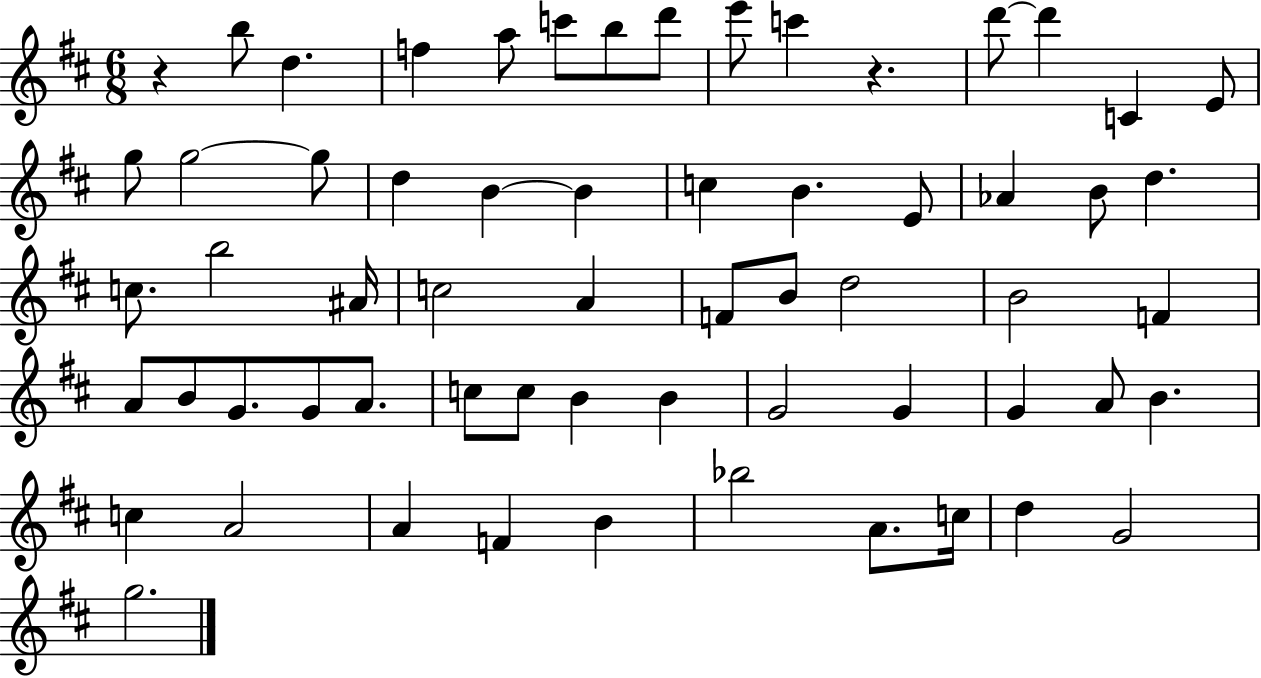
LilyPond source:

{
  \clef treble
  \numericTimeSignature
  \time 6/8
  \key d \major
  r4 b''8 d''4. | f''4 a''8 c'''8 b''8 d'''8 | e'''8 c'''4 r4. | d'''8~ d'''4 c'4 e'8 | \break g''8 g''2~ g''8 | d''4 b'4~ b'4 | c''4 b'4. e'8 | aes'4 b'8 d''4. | \break c''8. b''2 ais'16 | c''2 a'4 | f'8 b'8 d''2 | b'2 f'4 | \break a'8 b'8 g'8. g'8 a'8. | c''8 c''8 b'4 b'4 | g'2 g'4 | g'4 a'8 b'4. | \break c''4 a'2 | a'4 f'4 b'4 | bes''2 a'8. c''16 | d''4 g'2 | \break g''2. | \bar "|."
}